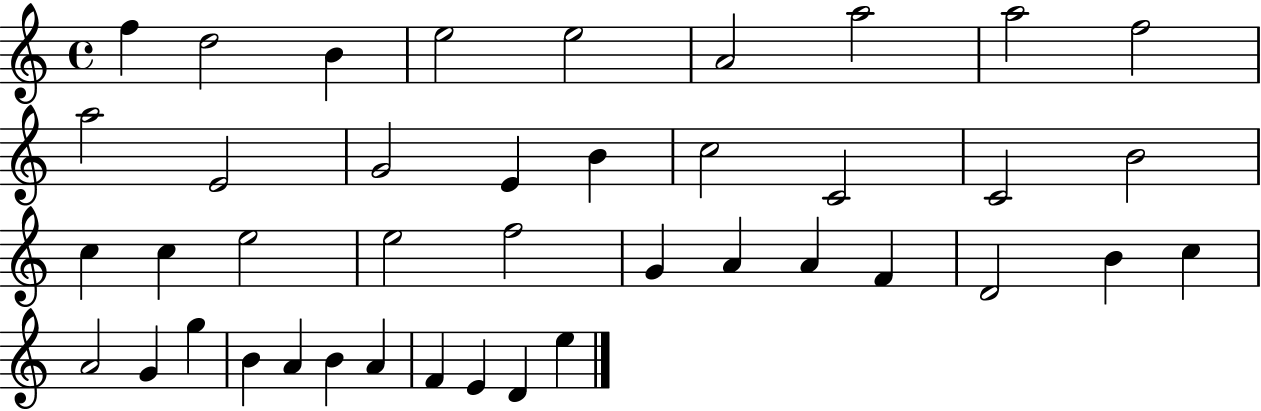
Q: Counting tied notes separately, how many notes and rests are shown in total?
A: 41